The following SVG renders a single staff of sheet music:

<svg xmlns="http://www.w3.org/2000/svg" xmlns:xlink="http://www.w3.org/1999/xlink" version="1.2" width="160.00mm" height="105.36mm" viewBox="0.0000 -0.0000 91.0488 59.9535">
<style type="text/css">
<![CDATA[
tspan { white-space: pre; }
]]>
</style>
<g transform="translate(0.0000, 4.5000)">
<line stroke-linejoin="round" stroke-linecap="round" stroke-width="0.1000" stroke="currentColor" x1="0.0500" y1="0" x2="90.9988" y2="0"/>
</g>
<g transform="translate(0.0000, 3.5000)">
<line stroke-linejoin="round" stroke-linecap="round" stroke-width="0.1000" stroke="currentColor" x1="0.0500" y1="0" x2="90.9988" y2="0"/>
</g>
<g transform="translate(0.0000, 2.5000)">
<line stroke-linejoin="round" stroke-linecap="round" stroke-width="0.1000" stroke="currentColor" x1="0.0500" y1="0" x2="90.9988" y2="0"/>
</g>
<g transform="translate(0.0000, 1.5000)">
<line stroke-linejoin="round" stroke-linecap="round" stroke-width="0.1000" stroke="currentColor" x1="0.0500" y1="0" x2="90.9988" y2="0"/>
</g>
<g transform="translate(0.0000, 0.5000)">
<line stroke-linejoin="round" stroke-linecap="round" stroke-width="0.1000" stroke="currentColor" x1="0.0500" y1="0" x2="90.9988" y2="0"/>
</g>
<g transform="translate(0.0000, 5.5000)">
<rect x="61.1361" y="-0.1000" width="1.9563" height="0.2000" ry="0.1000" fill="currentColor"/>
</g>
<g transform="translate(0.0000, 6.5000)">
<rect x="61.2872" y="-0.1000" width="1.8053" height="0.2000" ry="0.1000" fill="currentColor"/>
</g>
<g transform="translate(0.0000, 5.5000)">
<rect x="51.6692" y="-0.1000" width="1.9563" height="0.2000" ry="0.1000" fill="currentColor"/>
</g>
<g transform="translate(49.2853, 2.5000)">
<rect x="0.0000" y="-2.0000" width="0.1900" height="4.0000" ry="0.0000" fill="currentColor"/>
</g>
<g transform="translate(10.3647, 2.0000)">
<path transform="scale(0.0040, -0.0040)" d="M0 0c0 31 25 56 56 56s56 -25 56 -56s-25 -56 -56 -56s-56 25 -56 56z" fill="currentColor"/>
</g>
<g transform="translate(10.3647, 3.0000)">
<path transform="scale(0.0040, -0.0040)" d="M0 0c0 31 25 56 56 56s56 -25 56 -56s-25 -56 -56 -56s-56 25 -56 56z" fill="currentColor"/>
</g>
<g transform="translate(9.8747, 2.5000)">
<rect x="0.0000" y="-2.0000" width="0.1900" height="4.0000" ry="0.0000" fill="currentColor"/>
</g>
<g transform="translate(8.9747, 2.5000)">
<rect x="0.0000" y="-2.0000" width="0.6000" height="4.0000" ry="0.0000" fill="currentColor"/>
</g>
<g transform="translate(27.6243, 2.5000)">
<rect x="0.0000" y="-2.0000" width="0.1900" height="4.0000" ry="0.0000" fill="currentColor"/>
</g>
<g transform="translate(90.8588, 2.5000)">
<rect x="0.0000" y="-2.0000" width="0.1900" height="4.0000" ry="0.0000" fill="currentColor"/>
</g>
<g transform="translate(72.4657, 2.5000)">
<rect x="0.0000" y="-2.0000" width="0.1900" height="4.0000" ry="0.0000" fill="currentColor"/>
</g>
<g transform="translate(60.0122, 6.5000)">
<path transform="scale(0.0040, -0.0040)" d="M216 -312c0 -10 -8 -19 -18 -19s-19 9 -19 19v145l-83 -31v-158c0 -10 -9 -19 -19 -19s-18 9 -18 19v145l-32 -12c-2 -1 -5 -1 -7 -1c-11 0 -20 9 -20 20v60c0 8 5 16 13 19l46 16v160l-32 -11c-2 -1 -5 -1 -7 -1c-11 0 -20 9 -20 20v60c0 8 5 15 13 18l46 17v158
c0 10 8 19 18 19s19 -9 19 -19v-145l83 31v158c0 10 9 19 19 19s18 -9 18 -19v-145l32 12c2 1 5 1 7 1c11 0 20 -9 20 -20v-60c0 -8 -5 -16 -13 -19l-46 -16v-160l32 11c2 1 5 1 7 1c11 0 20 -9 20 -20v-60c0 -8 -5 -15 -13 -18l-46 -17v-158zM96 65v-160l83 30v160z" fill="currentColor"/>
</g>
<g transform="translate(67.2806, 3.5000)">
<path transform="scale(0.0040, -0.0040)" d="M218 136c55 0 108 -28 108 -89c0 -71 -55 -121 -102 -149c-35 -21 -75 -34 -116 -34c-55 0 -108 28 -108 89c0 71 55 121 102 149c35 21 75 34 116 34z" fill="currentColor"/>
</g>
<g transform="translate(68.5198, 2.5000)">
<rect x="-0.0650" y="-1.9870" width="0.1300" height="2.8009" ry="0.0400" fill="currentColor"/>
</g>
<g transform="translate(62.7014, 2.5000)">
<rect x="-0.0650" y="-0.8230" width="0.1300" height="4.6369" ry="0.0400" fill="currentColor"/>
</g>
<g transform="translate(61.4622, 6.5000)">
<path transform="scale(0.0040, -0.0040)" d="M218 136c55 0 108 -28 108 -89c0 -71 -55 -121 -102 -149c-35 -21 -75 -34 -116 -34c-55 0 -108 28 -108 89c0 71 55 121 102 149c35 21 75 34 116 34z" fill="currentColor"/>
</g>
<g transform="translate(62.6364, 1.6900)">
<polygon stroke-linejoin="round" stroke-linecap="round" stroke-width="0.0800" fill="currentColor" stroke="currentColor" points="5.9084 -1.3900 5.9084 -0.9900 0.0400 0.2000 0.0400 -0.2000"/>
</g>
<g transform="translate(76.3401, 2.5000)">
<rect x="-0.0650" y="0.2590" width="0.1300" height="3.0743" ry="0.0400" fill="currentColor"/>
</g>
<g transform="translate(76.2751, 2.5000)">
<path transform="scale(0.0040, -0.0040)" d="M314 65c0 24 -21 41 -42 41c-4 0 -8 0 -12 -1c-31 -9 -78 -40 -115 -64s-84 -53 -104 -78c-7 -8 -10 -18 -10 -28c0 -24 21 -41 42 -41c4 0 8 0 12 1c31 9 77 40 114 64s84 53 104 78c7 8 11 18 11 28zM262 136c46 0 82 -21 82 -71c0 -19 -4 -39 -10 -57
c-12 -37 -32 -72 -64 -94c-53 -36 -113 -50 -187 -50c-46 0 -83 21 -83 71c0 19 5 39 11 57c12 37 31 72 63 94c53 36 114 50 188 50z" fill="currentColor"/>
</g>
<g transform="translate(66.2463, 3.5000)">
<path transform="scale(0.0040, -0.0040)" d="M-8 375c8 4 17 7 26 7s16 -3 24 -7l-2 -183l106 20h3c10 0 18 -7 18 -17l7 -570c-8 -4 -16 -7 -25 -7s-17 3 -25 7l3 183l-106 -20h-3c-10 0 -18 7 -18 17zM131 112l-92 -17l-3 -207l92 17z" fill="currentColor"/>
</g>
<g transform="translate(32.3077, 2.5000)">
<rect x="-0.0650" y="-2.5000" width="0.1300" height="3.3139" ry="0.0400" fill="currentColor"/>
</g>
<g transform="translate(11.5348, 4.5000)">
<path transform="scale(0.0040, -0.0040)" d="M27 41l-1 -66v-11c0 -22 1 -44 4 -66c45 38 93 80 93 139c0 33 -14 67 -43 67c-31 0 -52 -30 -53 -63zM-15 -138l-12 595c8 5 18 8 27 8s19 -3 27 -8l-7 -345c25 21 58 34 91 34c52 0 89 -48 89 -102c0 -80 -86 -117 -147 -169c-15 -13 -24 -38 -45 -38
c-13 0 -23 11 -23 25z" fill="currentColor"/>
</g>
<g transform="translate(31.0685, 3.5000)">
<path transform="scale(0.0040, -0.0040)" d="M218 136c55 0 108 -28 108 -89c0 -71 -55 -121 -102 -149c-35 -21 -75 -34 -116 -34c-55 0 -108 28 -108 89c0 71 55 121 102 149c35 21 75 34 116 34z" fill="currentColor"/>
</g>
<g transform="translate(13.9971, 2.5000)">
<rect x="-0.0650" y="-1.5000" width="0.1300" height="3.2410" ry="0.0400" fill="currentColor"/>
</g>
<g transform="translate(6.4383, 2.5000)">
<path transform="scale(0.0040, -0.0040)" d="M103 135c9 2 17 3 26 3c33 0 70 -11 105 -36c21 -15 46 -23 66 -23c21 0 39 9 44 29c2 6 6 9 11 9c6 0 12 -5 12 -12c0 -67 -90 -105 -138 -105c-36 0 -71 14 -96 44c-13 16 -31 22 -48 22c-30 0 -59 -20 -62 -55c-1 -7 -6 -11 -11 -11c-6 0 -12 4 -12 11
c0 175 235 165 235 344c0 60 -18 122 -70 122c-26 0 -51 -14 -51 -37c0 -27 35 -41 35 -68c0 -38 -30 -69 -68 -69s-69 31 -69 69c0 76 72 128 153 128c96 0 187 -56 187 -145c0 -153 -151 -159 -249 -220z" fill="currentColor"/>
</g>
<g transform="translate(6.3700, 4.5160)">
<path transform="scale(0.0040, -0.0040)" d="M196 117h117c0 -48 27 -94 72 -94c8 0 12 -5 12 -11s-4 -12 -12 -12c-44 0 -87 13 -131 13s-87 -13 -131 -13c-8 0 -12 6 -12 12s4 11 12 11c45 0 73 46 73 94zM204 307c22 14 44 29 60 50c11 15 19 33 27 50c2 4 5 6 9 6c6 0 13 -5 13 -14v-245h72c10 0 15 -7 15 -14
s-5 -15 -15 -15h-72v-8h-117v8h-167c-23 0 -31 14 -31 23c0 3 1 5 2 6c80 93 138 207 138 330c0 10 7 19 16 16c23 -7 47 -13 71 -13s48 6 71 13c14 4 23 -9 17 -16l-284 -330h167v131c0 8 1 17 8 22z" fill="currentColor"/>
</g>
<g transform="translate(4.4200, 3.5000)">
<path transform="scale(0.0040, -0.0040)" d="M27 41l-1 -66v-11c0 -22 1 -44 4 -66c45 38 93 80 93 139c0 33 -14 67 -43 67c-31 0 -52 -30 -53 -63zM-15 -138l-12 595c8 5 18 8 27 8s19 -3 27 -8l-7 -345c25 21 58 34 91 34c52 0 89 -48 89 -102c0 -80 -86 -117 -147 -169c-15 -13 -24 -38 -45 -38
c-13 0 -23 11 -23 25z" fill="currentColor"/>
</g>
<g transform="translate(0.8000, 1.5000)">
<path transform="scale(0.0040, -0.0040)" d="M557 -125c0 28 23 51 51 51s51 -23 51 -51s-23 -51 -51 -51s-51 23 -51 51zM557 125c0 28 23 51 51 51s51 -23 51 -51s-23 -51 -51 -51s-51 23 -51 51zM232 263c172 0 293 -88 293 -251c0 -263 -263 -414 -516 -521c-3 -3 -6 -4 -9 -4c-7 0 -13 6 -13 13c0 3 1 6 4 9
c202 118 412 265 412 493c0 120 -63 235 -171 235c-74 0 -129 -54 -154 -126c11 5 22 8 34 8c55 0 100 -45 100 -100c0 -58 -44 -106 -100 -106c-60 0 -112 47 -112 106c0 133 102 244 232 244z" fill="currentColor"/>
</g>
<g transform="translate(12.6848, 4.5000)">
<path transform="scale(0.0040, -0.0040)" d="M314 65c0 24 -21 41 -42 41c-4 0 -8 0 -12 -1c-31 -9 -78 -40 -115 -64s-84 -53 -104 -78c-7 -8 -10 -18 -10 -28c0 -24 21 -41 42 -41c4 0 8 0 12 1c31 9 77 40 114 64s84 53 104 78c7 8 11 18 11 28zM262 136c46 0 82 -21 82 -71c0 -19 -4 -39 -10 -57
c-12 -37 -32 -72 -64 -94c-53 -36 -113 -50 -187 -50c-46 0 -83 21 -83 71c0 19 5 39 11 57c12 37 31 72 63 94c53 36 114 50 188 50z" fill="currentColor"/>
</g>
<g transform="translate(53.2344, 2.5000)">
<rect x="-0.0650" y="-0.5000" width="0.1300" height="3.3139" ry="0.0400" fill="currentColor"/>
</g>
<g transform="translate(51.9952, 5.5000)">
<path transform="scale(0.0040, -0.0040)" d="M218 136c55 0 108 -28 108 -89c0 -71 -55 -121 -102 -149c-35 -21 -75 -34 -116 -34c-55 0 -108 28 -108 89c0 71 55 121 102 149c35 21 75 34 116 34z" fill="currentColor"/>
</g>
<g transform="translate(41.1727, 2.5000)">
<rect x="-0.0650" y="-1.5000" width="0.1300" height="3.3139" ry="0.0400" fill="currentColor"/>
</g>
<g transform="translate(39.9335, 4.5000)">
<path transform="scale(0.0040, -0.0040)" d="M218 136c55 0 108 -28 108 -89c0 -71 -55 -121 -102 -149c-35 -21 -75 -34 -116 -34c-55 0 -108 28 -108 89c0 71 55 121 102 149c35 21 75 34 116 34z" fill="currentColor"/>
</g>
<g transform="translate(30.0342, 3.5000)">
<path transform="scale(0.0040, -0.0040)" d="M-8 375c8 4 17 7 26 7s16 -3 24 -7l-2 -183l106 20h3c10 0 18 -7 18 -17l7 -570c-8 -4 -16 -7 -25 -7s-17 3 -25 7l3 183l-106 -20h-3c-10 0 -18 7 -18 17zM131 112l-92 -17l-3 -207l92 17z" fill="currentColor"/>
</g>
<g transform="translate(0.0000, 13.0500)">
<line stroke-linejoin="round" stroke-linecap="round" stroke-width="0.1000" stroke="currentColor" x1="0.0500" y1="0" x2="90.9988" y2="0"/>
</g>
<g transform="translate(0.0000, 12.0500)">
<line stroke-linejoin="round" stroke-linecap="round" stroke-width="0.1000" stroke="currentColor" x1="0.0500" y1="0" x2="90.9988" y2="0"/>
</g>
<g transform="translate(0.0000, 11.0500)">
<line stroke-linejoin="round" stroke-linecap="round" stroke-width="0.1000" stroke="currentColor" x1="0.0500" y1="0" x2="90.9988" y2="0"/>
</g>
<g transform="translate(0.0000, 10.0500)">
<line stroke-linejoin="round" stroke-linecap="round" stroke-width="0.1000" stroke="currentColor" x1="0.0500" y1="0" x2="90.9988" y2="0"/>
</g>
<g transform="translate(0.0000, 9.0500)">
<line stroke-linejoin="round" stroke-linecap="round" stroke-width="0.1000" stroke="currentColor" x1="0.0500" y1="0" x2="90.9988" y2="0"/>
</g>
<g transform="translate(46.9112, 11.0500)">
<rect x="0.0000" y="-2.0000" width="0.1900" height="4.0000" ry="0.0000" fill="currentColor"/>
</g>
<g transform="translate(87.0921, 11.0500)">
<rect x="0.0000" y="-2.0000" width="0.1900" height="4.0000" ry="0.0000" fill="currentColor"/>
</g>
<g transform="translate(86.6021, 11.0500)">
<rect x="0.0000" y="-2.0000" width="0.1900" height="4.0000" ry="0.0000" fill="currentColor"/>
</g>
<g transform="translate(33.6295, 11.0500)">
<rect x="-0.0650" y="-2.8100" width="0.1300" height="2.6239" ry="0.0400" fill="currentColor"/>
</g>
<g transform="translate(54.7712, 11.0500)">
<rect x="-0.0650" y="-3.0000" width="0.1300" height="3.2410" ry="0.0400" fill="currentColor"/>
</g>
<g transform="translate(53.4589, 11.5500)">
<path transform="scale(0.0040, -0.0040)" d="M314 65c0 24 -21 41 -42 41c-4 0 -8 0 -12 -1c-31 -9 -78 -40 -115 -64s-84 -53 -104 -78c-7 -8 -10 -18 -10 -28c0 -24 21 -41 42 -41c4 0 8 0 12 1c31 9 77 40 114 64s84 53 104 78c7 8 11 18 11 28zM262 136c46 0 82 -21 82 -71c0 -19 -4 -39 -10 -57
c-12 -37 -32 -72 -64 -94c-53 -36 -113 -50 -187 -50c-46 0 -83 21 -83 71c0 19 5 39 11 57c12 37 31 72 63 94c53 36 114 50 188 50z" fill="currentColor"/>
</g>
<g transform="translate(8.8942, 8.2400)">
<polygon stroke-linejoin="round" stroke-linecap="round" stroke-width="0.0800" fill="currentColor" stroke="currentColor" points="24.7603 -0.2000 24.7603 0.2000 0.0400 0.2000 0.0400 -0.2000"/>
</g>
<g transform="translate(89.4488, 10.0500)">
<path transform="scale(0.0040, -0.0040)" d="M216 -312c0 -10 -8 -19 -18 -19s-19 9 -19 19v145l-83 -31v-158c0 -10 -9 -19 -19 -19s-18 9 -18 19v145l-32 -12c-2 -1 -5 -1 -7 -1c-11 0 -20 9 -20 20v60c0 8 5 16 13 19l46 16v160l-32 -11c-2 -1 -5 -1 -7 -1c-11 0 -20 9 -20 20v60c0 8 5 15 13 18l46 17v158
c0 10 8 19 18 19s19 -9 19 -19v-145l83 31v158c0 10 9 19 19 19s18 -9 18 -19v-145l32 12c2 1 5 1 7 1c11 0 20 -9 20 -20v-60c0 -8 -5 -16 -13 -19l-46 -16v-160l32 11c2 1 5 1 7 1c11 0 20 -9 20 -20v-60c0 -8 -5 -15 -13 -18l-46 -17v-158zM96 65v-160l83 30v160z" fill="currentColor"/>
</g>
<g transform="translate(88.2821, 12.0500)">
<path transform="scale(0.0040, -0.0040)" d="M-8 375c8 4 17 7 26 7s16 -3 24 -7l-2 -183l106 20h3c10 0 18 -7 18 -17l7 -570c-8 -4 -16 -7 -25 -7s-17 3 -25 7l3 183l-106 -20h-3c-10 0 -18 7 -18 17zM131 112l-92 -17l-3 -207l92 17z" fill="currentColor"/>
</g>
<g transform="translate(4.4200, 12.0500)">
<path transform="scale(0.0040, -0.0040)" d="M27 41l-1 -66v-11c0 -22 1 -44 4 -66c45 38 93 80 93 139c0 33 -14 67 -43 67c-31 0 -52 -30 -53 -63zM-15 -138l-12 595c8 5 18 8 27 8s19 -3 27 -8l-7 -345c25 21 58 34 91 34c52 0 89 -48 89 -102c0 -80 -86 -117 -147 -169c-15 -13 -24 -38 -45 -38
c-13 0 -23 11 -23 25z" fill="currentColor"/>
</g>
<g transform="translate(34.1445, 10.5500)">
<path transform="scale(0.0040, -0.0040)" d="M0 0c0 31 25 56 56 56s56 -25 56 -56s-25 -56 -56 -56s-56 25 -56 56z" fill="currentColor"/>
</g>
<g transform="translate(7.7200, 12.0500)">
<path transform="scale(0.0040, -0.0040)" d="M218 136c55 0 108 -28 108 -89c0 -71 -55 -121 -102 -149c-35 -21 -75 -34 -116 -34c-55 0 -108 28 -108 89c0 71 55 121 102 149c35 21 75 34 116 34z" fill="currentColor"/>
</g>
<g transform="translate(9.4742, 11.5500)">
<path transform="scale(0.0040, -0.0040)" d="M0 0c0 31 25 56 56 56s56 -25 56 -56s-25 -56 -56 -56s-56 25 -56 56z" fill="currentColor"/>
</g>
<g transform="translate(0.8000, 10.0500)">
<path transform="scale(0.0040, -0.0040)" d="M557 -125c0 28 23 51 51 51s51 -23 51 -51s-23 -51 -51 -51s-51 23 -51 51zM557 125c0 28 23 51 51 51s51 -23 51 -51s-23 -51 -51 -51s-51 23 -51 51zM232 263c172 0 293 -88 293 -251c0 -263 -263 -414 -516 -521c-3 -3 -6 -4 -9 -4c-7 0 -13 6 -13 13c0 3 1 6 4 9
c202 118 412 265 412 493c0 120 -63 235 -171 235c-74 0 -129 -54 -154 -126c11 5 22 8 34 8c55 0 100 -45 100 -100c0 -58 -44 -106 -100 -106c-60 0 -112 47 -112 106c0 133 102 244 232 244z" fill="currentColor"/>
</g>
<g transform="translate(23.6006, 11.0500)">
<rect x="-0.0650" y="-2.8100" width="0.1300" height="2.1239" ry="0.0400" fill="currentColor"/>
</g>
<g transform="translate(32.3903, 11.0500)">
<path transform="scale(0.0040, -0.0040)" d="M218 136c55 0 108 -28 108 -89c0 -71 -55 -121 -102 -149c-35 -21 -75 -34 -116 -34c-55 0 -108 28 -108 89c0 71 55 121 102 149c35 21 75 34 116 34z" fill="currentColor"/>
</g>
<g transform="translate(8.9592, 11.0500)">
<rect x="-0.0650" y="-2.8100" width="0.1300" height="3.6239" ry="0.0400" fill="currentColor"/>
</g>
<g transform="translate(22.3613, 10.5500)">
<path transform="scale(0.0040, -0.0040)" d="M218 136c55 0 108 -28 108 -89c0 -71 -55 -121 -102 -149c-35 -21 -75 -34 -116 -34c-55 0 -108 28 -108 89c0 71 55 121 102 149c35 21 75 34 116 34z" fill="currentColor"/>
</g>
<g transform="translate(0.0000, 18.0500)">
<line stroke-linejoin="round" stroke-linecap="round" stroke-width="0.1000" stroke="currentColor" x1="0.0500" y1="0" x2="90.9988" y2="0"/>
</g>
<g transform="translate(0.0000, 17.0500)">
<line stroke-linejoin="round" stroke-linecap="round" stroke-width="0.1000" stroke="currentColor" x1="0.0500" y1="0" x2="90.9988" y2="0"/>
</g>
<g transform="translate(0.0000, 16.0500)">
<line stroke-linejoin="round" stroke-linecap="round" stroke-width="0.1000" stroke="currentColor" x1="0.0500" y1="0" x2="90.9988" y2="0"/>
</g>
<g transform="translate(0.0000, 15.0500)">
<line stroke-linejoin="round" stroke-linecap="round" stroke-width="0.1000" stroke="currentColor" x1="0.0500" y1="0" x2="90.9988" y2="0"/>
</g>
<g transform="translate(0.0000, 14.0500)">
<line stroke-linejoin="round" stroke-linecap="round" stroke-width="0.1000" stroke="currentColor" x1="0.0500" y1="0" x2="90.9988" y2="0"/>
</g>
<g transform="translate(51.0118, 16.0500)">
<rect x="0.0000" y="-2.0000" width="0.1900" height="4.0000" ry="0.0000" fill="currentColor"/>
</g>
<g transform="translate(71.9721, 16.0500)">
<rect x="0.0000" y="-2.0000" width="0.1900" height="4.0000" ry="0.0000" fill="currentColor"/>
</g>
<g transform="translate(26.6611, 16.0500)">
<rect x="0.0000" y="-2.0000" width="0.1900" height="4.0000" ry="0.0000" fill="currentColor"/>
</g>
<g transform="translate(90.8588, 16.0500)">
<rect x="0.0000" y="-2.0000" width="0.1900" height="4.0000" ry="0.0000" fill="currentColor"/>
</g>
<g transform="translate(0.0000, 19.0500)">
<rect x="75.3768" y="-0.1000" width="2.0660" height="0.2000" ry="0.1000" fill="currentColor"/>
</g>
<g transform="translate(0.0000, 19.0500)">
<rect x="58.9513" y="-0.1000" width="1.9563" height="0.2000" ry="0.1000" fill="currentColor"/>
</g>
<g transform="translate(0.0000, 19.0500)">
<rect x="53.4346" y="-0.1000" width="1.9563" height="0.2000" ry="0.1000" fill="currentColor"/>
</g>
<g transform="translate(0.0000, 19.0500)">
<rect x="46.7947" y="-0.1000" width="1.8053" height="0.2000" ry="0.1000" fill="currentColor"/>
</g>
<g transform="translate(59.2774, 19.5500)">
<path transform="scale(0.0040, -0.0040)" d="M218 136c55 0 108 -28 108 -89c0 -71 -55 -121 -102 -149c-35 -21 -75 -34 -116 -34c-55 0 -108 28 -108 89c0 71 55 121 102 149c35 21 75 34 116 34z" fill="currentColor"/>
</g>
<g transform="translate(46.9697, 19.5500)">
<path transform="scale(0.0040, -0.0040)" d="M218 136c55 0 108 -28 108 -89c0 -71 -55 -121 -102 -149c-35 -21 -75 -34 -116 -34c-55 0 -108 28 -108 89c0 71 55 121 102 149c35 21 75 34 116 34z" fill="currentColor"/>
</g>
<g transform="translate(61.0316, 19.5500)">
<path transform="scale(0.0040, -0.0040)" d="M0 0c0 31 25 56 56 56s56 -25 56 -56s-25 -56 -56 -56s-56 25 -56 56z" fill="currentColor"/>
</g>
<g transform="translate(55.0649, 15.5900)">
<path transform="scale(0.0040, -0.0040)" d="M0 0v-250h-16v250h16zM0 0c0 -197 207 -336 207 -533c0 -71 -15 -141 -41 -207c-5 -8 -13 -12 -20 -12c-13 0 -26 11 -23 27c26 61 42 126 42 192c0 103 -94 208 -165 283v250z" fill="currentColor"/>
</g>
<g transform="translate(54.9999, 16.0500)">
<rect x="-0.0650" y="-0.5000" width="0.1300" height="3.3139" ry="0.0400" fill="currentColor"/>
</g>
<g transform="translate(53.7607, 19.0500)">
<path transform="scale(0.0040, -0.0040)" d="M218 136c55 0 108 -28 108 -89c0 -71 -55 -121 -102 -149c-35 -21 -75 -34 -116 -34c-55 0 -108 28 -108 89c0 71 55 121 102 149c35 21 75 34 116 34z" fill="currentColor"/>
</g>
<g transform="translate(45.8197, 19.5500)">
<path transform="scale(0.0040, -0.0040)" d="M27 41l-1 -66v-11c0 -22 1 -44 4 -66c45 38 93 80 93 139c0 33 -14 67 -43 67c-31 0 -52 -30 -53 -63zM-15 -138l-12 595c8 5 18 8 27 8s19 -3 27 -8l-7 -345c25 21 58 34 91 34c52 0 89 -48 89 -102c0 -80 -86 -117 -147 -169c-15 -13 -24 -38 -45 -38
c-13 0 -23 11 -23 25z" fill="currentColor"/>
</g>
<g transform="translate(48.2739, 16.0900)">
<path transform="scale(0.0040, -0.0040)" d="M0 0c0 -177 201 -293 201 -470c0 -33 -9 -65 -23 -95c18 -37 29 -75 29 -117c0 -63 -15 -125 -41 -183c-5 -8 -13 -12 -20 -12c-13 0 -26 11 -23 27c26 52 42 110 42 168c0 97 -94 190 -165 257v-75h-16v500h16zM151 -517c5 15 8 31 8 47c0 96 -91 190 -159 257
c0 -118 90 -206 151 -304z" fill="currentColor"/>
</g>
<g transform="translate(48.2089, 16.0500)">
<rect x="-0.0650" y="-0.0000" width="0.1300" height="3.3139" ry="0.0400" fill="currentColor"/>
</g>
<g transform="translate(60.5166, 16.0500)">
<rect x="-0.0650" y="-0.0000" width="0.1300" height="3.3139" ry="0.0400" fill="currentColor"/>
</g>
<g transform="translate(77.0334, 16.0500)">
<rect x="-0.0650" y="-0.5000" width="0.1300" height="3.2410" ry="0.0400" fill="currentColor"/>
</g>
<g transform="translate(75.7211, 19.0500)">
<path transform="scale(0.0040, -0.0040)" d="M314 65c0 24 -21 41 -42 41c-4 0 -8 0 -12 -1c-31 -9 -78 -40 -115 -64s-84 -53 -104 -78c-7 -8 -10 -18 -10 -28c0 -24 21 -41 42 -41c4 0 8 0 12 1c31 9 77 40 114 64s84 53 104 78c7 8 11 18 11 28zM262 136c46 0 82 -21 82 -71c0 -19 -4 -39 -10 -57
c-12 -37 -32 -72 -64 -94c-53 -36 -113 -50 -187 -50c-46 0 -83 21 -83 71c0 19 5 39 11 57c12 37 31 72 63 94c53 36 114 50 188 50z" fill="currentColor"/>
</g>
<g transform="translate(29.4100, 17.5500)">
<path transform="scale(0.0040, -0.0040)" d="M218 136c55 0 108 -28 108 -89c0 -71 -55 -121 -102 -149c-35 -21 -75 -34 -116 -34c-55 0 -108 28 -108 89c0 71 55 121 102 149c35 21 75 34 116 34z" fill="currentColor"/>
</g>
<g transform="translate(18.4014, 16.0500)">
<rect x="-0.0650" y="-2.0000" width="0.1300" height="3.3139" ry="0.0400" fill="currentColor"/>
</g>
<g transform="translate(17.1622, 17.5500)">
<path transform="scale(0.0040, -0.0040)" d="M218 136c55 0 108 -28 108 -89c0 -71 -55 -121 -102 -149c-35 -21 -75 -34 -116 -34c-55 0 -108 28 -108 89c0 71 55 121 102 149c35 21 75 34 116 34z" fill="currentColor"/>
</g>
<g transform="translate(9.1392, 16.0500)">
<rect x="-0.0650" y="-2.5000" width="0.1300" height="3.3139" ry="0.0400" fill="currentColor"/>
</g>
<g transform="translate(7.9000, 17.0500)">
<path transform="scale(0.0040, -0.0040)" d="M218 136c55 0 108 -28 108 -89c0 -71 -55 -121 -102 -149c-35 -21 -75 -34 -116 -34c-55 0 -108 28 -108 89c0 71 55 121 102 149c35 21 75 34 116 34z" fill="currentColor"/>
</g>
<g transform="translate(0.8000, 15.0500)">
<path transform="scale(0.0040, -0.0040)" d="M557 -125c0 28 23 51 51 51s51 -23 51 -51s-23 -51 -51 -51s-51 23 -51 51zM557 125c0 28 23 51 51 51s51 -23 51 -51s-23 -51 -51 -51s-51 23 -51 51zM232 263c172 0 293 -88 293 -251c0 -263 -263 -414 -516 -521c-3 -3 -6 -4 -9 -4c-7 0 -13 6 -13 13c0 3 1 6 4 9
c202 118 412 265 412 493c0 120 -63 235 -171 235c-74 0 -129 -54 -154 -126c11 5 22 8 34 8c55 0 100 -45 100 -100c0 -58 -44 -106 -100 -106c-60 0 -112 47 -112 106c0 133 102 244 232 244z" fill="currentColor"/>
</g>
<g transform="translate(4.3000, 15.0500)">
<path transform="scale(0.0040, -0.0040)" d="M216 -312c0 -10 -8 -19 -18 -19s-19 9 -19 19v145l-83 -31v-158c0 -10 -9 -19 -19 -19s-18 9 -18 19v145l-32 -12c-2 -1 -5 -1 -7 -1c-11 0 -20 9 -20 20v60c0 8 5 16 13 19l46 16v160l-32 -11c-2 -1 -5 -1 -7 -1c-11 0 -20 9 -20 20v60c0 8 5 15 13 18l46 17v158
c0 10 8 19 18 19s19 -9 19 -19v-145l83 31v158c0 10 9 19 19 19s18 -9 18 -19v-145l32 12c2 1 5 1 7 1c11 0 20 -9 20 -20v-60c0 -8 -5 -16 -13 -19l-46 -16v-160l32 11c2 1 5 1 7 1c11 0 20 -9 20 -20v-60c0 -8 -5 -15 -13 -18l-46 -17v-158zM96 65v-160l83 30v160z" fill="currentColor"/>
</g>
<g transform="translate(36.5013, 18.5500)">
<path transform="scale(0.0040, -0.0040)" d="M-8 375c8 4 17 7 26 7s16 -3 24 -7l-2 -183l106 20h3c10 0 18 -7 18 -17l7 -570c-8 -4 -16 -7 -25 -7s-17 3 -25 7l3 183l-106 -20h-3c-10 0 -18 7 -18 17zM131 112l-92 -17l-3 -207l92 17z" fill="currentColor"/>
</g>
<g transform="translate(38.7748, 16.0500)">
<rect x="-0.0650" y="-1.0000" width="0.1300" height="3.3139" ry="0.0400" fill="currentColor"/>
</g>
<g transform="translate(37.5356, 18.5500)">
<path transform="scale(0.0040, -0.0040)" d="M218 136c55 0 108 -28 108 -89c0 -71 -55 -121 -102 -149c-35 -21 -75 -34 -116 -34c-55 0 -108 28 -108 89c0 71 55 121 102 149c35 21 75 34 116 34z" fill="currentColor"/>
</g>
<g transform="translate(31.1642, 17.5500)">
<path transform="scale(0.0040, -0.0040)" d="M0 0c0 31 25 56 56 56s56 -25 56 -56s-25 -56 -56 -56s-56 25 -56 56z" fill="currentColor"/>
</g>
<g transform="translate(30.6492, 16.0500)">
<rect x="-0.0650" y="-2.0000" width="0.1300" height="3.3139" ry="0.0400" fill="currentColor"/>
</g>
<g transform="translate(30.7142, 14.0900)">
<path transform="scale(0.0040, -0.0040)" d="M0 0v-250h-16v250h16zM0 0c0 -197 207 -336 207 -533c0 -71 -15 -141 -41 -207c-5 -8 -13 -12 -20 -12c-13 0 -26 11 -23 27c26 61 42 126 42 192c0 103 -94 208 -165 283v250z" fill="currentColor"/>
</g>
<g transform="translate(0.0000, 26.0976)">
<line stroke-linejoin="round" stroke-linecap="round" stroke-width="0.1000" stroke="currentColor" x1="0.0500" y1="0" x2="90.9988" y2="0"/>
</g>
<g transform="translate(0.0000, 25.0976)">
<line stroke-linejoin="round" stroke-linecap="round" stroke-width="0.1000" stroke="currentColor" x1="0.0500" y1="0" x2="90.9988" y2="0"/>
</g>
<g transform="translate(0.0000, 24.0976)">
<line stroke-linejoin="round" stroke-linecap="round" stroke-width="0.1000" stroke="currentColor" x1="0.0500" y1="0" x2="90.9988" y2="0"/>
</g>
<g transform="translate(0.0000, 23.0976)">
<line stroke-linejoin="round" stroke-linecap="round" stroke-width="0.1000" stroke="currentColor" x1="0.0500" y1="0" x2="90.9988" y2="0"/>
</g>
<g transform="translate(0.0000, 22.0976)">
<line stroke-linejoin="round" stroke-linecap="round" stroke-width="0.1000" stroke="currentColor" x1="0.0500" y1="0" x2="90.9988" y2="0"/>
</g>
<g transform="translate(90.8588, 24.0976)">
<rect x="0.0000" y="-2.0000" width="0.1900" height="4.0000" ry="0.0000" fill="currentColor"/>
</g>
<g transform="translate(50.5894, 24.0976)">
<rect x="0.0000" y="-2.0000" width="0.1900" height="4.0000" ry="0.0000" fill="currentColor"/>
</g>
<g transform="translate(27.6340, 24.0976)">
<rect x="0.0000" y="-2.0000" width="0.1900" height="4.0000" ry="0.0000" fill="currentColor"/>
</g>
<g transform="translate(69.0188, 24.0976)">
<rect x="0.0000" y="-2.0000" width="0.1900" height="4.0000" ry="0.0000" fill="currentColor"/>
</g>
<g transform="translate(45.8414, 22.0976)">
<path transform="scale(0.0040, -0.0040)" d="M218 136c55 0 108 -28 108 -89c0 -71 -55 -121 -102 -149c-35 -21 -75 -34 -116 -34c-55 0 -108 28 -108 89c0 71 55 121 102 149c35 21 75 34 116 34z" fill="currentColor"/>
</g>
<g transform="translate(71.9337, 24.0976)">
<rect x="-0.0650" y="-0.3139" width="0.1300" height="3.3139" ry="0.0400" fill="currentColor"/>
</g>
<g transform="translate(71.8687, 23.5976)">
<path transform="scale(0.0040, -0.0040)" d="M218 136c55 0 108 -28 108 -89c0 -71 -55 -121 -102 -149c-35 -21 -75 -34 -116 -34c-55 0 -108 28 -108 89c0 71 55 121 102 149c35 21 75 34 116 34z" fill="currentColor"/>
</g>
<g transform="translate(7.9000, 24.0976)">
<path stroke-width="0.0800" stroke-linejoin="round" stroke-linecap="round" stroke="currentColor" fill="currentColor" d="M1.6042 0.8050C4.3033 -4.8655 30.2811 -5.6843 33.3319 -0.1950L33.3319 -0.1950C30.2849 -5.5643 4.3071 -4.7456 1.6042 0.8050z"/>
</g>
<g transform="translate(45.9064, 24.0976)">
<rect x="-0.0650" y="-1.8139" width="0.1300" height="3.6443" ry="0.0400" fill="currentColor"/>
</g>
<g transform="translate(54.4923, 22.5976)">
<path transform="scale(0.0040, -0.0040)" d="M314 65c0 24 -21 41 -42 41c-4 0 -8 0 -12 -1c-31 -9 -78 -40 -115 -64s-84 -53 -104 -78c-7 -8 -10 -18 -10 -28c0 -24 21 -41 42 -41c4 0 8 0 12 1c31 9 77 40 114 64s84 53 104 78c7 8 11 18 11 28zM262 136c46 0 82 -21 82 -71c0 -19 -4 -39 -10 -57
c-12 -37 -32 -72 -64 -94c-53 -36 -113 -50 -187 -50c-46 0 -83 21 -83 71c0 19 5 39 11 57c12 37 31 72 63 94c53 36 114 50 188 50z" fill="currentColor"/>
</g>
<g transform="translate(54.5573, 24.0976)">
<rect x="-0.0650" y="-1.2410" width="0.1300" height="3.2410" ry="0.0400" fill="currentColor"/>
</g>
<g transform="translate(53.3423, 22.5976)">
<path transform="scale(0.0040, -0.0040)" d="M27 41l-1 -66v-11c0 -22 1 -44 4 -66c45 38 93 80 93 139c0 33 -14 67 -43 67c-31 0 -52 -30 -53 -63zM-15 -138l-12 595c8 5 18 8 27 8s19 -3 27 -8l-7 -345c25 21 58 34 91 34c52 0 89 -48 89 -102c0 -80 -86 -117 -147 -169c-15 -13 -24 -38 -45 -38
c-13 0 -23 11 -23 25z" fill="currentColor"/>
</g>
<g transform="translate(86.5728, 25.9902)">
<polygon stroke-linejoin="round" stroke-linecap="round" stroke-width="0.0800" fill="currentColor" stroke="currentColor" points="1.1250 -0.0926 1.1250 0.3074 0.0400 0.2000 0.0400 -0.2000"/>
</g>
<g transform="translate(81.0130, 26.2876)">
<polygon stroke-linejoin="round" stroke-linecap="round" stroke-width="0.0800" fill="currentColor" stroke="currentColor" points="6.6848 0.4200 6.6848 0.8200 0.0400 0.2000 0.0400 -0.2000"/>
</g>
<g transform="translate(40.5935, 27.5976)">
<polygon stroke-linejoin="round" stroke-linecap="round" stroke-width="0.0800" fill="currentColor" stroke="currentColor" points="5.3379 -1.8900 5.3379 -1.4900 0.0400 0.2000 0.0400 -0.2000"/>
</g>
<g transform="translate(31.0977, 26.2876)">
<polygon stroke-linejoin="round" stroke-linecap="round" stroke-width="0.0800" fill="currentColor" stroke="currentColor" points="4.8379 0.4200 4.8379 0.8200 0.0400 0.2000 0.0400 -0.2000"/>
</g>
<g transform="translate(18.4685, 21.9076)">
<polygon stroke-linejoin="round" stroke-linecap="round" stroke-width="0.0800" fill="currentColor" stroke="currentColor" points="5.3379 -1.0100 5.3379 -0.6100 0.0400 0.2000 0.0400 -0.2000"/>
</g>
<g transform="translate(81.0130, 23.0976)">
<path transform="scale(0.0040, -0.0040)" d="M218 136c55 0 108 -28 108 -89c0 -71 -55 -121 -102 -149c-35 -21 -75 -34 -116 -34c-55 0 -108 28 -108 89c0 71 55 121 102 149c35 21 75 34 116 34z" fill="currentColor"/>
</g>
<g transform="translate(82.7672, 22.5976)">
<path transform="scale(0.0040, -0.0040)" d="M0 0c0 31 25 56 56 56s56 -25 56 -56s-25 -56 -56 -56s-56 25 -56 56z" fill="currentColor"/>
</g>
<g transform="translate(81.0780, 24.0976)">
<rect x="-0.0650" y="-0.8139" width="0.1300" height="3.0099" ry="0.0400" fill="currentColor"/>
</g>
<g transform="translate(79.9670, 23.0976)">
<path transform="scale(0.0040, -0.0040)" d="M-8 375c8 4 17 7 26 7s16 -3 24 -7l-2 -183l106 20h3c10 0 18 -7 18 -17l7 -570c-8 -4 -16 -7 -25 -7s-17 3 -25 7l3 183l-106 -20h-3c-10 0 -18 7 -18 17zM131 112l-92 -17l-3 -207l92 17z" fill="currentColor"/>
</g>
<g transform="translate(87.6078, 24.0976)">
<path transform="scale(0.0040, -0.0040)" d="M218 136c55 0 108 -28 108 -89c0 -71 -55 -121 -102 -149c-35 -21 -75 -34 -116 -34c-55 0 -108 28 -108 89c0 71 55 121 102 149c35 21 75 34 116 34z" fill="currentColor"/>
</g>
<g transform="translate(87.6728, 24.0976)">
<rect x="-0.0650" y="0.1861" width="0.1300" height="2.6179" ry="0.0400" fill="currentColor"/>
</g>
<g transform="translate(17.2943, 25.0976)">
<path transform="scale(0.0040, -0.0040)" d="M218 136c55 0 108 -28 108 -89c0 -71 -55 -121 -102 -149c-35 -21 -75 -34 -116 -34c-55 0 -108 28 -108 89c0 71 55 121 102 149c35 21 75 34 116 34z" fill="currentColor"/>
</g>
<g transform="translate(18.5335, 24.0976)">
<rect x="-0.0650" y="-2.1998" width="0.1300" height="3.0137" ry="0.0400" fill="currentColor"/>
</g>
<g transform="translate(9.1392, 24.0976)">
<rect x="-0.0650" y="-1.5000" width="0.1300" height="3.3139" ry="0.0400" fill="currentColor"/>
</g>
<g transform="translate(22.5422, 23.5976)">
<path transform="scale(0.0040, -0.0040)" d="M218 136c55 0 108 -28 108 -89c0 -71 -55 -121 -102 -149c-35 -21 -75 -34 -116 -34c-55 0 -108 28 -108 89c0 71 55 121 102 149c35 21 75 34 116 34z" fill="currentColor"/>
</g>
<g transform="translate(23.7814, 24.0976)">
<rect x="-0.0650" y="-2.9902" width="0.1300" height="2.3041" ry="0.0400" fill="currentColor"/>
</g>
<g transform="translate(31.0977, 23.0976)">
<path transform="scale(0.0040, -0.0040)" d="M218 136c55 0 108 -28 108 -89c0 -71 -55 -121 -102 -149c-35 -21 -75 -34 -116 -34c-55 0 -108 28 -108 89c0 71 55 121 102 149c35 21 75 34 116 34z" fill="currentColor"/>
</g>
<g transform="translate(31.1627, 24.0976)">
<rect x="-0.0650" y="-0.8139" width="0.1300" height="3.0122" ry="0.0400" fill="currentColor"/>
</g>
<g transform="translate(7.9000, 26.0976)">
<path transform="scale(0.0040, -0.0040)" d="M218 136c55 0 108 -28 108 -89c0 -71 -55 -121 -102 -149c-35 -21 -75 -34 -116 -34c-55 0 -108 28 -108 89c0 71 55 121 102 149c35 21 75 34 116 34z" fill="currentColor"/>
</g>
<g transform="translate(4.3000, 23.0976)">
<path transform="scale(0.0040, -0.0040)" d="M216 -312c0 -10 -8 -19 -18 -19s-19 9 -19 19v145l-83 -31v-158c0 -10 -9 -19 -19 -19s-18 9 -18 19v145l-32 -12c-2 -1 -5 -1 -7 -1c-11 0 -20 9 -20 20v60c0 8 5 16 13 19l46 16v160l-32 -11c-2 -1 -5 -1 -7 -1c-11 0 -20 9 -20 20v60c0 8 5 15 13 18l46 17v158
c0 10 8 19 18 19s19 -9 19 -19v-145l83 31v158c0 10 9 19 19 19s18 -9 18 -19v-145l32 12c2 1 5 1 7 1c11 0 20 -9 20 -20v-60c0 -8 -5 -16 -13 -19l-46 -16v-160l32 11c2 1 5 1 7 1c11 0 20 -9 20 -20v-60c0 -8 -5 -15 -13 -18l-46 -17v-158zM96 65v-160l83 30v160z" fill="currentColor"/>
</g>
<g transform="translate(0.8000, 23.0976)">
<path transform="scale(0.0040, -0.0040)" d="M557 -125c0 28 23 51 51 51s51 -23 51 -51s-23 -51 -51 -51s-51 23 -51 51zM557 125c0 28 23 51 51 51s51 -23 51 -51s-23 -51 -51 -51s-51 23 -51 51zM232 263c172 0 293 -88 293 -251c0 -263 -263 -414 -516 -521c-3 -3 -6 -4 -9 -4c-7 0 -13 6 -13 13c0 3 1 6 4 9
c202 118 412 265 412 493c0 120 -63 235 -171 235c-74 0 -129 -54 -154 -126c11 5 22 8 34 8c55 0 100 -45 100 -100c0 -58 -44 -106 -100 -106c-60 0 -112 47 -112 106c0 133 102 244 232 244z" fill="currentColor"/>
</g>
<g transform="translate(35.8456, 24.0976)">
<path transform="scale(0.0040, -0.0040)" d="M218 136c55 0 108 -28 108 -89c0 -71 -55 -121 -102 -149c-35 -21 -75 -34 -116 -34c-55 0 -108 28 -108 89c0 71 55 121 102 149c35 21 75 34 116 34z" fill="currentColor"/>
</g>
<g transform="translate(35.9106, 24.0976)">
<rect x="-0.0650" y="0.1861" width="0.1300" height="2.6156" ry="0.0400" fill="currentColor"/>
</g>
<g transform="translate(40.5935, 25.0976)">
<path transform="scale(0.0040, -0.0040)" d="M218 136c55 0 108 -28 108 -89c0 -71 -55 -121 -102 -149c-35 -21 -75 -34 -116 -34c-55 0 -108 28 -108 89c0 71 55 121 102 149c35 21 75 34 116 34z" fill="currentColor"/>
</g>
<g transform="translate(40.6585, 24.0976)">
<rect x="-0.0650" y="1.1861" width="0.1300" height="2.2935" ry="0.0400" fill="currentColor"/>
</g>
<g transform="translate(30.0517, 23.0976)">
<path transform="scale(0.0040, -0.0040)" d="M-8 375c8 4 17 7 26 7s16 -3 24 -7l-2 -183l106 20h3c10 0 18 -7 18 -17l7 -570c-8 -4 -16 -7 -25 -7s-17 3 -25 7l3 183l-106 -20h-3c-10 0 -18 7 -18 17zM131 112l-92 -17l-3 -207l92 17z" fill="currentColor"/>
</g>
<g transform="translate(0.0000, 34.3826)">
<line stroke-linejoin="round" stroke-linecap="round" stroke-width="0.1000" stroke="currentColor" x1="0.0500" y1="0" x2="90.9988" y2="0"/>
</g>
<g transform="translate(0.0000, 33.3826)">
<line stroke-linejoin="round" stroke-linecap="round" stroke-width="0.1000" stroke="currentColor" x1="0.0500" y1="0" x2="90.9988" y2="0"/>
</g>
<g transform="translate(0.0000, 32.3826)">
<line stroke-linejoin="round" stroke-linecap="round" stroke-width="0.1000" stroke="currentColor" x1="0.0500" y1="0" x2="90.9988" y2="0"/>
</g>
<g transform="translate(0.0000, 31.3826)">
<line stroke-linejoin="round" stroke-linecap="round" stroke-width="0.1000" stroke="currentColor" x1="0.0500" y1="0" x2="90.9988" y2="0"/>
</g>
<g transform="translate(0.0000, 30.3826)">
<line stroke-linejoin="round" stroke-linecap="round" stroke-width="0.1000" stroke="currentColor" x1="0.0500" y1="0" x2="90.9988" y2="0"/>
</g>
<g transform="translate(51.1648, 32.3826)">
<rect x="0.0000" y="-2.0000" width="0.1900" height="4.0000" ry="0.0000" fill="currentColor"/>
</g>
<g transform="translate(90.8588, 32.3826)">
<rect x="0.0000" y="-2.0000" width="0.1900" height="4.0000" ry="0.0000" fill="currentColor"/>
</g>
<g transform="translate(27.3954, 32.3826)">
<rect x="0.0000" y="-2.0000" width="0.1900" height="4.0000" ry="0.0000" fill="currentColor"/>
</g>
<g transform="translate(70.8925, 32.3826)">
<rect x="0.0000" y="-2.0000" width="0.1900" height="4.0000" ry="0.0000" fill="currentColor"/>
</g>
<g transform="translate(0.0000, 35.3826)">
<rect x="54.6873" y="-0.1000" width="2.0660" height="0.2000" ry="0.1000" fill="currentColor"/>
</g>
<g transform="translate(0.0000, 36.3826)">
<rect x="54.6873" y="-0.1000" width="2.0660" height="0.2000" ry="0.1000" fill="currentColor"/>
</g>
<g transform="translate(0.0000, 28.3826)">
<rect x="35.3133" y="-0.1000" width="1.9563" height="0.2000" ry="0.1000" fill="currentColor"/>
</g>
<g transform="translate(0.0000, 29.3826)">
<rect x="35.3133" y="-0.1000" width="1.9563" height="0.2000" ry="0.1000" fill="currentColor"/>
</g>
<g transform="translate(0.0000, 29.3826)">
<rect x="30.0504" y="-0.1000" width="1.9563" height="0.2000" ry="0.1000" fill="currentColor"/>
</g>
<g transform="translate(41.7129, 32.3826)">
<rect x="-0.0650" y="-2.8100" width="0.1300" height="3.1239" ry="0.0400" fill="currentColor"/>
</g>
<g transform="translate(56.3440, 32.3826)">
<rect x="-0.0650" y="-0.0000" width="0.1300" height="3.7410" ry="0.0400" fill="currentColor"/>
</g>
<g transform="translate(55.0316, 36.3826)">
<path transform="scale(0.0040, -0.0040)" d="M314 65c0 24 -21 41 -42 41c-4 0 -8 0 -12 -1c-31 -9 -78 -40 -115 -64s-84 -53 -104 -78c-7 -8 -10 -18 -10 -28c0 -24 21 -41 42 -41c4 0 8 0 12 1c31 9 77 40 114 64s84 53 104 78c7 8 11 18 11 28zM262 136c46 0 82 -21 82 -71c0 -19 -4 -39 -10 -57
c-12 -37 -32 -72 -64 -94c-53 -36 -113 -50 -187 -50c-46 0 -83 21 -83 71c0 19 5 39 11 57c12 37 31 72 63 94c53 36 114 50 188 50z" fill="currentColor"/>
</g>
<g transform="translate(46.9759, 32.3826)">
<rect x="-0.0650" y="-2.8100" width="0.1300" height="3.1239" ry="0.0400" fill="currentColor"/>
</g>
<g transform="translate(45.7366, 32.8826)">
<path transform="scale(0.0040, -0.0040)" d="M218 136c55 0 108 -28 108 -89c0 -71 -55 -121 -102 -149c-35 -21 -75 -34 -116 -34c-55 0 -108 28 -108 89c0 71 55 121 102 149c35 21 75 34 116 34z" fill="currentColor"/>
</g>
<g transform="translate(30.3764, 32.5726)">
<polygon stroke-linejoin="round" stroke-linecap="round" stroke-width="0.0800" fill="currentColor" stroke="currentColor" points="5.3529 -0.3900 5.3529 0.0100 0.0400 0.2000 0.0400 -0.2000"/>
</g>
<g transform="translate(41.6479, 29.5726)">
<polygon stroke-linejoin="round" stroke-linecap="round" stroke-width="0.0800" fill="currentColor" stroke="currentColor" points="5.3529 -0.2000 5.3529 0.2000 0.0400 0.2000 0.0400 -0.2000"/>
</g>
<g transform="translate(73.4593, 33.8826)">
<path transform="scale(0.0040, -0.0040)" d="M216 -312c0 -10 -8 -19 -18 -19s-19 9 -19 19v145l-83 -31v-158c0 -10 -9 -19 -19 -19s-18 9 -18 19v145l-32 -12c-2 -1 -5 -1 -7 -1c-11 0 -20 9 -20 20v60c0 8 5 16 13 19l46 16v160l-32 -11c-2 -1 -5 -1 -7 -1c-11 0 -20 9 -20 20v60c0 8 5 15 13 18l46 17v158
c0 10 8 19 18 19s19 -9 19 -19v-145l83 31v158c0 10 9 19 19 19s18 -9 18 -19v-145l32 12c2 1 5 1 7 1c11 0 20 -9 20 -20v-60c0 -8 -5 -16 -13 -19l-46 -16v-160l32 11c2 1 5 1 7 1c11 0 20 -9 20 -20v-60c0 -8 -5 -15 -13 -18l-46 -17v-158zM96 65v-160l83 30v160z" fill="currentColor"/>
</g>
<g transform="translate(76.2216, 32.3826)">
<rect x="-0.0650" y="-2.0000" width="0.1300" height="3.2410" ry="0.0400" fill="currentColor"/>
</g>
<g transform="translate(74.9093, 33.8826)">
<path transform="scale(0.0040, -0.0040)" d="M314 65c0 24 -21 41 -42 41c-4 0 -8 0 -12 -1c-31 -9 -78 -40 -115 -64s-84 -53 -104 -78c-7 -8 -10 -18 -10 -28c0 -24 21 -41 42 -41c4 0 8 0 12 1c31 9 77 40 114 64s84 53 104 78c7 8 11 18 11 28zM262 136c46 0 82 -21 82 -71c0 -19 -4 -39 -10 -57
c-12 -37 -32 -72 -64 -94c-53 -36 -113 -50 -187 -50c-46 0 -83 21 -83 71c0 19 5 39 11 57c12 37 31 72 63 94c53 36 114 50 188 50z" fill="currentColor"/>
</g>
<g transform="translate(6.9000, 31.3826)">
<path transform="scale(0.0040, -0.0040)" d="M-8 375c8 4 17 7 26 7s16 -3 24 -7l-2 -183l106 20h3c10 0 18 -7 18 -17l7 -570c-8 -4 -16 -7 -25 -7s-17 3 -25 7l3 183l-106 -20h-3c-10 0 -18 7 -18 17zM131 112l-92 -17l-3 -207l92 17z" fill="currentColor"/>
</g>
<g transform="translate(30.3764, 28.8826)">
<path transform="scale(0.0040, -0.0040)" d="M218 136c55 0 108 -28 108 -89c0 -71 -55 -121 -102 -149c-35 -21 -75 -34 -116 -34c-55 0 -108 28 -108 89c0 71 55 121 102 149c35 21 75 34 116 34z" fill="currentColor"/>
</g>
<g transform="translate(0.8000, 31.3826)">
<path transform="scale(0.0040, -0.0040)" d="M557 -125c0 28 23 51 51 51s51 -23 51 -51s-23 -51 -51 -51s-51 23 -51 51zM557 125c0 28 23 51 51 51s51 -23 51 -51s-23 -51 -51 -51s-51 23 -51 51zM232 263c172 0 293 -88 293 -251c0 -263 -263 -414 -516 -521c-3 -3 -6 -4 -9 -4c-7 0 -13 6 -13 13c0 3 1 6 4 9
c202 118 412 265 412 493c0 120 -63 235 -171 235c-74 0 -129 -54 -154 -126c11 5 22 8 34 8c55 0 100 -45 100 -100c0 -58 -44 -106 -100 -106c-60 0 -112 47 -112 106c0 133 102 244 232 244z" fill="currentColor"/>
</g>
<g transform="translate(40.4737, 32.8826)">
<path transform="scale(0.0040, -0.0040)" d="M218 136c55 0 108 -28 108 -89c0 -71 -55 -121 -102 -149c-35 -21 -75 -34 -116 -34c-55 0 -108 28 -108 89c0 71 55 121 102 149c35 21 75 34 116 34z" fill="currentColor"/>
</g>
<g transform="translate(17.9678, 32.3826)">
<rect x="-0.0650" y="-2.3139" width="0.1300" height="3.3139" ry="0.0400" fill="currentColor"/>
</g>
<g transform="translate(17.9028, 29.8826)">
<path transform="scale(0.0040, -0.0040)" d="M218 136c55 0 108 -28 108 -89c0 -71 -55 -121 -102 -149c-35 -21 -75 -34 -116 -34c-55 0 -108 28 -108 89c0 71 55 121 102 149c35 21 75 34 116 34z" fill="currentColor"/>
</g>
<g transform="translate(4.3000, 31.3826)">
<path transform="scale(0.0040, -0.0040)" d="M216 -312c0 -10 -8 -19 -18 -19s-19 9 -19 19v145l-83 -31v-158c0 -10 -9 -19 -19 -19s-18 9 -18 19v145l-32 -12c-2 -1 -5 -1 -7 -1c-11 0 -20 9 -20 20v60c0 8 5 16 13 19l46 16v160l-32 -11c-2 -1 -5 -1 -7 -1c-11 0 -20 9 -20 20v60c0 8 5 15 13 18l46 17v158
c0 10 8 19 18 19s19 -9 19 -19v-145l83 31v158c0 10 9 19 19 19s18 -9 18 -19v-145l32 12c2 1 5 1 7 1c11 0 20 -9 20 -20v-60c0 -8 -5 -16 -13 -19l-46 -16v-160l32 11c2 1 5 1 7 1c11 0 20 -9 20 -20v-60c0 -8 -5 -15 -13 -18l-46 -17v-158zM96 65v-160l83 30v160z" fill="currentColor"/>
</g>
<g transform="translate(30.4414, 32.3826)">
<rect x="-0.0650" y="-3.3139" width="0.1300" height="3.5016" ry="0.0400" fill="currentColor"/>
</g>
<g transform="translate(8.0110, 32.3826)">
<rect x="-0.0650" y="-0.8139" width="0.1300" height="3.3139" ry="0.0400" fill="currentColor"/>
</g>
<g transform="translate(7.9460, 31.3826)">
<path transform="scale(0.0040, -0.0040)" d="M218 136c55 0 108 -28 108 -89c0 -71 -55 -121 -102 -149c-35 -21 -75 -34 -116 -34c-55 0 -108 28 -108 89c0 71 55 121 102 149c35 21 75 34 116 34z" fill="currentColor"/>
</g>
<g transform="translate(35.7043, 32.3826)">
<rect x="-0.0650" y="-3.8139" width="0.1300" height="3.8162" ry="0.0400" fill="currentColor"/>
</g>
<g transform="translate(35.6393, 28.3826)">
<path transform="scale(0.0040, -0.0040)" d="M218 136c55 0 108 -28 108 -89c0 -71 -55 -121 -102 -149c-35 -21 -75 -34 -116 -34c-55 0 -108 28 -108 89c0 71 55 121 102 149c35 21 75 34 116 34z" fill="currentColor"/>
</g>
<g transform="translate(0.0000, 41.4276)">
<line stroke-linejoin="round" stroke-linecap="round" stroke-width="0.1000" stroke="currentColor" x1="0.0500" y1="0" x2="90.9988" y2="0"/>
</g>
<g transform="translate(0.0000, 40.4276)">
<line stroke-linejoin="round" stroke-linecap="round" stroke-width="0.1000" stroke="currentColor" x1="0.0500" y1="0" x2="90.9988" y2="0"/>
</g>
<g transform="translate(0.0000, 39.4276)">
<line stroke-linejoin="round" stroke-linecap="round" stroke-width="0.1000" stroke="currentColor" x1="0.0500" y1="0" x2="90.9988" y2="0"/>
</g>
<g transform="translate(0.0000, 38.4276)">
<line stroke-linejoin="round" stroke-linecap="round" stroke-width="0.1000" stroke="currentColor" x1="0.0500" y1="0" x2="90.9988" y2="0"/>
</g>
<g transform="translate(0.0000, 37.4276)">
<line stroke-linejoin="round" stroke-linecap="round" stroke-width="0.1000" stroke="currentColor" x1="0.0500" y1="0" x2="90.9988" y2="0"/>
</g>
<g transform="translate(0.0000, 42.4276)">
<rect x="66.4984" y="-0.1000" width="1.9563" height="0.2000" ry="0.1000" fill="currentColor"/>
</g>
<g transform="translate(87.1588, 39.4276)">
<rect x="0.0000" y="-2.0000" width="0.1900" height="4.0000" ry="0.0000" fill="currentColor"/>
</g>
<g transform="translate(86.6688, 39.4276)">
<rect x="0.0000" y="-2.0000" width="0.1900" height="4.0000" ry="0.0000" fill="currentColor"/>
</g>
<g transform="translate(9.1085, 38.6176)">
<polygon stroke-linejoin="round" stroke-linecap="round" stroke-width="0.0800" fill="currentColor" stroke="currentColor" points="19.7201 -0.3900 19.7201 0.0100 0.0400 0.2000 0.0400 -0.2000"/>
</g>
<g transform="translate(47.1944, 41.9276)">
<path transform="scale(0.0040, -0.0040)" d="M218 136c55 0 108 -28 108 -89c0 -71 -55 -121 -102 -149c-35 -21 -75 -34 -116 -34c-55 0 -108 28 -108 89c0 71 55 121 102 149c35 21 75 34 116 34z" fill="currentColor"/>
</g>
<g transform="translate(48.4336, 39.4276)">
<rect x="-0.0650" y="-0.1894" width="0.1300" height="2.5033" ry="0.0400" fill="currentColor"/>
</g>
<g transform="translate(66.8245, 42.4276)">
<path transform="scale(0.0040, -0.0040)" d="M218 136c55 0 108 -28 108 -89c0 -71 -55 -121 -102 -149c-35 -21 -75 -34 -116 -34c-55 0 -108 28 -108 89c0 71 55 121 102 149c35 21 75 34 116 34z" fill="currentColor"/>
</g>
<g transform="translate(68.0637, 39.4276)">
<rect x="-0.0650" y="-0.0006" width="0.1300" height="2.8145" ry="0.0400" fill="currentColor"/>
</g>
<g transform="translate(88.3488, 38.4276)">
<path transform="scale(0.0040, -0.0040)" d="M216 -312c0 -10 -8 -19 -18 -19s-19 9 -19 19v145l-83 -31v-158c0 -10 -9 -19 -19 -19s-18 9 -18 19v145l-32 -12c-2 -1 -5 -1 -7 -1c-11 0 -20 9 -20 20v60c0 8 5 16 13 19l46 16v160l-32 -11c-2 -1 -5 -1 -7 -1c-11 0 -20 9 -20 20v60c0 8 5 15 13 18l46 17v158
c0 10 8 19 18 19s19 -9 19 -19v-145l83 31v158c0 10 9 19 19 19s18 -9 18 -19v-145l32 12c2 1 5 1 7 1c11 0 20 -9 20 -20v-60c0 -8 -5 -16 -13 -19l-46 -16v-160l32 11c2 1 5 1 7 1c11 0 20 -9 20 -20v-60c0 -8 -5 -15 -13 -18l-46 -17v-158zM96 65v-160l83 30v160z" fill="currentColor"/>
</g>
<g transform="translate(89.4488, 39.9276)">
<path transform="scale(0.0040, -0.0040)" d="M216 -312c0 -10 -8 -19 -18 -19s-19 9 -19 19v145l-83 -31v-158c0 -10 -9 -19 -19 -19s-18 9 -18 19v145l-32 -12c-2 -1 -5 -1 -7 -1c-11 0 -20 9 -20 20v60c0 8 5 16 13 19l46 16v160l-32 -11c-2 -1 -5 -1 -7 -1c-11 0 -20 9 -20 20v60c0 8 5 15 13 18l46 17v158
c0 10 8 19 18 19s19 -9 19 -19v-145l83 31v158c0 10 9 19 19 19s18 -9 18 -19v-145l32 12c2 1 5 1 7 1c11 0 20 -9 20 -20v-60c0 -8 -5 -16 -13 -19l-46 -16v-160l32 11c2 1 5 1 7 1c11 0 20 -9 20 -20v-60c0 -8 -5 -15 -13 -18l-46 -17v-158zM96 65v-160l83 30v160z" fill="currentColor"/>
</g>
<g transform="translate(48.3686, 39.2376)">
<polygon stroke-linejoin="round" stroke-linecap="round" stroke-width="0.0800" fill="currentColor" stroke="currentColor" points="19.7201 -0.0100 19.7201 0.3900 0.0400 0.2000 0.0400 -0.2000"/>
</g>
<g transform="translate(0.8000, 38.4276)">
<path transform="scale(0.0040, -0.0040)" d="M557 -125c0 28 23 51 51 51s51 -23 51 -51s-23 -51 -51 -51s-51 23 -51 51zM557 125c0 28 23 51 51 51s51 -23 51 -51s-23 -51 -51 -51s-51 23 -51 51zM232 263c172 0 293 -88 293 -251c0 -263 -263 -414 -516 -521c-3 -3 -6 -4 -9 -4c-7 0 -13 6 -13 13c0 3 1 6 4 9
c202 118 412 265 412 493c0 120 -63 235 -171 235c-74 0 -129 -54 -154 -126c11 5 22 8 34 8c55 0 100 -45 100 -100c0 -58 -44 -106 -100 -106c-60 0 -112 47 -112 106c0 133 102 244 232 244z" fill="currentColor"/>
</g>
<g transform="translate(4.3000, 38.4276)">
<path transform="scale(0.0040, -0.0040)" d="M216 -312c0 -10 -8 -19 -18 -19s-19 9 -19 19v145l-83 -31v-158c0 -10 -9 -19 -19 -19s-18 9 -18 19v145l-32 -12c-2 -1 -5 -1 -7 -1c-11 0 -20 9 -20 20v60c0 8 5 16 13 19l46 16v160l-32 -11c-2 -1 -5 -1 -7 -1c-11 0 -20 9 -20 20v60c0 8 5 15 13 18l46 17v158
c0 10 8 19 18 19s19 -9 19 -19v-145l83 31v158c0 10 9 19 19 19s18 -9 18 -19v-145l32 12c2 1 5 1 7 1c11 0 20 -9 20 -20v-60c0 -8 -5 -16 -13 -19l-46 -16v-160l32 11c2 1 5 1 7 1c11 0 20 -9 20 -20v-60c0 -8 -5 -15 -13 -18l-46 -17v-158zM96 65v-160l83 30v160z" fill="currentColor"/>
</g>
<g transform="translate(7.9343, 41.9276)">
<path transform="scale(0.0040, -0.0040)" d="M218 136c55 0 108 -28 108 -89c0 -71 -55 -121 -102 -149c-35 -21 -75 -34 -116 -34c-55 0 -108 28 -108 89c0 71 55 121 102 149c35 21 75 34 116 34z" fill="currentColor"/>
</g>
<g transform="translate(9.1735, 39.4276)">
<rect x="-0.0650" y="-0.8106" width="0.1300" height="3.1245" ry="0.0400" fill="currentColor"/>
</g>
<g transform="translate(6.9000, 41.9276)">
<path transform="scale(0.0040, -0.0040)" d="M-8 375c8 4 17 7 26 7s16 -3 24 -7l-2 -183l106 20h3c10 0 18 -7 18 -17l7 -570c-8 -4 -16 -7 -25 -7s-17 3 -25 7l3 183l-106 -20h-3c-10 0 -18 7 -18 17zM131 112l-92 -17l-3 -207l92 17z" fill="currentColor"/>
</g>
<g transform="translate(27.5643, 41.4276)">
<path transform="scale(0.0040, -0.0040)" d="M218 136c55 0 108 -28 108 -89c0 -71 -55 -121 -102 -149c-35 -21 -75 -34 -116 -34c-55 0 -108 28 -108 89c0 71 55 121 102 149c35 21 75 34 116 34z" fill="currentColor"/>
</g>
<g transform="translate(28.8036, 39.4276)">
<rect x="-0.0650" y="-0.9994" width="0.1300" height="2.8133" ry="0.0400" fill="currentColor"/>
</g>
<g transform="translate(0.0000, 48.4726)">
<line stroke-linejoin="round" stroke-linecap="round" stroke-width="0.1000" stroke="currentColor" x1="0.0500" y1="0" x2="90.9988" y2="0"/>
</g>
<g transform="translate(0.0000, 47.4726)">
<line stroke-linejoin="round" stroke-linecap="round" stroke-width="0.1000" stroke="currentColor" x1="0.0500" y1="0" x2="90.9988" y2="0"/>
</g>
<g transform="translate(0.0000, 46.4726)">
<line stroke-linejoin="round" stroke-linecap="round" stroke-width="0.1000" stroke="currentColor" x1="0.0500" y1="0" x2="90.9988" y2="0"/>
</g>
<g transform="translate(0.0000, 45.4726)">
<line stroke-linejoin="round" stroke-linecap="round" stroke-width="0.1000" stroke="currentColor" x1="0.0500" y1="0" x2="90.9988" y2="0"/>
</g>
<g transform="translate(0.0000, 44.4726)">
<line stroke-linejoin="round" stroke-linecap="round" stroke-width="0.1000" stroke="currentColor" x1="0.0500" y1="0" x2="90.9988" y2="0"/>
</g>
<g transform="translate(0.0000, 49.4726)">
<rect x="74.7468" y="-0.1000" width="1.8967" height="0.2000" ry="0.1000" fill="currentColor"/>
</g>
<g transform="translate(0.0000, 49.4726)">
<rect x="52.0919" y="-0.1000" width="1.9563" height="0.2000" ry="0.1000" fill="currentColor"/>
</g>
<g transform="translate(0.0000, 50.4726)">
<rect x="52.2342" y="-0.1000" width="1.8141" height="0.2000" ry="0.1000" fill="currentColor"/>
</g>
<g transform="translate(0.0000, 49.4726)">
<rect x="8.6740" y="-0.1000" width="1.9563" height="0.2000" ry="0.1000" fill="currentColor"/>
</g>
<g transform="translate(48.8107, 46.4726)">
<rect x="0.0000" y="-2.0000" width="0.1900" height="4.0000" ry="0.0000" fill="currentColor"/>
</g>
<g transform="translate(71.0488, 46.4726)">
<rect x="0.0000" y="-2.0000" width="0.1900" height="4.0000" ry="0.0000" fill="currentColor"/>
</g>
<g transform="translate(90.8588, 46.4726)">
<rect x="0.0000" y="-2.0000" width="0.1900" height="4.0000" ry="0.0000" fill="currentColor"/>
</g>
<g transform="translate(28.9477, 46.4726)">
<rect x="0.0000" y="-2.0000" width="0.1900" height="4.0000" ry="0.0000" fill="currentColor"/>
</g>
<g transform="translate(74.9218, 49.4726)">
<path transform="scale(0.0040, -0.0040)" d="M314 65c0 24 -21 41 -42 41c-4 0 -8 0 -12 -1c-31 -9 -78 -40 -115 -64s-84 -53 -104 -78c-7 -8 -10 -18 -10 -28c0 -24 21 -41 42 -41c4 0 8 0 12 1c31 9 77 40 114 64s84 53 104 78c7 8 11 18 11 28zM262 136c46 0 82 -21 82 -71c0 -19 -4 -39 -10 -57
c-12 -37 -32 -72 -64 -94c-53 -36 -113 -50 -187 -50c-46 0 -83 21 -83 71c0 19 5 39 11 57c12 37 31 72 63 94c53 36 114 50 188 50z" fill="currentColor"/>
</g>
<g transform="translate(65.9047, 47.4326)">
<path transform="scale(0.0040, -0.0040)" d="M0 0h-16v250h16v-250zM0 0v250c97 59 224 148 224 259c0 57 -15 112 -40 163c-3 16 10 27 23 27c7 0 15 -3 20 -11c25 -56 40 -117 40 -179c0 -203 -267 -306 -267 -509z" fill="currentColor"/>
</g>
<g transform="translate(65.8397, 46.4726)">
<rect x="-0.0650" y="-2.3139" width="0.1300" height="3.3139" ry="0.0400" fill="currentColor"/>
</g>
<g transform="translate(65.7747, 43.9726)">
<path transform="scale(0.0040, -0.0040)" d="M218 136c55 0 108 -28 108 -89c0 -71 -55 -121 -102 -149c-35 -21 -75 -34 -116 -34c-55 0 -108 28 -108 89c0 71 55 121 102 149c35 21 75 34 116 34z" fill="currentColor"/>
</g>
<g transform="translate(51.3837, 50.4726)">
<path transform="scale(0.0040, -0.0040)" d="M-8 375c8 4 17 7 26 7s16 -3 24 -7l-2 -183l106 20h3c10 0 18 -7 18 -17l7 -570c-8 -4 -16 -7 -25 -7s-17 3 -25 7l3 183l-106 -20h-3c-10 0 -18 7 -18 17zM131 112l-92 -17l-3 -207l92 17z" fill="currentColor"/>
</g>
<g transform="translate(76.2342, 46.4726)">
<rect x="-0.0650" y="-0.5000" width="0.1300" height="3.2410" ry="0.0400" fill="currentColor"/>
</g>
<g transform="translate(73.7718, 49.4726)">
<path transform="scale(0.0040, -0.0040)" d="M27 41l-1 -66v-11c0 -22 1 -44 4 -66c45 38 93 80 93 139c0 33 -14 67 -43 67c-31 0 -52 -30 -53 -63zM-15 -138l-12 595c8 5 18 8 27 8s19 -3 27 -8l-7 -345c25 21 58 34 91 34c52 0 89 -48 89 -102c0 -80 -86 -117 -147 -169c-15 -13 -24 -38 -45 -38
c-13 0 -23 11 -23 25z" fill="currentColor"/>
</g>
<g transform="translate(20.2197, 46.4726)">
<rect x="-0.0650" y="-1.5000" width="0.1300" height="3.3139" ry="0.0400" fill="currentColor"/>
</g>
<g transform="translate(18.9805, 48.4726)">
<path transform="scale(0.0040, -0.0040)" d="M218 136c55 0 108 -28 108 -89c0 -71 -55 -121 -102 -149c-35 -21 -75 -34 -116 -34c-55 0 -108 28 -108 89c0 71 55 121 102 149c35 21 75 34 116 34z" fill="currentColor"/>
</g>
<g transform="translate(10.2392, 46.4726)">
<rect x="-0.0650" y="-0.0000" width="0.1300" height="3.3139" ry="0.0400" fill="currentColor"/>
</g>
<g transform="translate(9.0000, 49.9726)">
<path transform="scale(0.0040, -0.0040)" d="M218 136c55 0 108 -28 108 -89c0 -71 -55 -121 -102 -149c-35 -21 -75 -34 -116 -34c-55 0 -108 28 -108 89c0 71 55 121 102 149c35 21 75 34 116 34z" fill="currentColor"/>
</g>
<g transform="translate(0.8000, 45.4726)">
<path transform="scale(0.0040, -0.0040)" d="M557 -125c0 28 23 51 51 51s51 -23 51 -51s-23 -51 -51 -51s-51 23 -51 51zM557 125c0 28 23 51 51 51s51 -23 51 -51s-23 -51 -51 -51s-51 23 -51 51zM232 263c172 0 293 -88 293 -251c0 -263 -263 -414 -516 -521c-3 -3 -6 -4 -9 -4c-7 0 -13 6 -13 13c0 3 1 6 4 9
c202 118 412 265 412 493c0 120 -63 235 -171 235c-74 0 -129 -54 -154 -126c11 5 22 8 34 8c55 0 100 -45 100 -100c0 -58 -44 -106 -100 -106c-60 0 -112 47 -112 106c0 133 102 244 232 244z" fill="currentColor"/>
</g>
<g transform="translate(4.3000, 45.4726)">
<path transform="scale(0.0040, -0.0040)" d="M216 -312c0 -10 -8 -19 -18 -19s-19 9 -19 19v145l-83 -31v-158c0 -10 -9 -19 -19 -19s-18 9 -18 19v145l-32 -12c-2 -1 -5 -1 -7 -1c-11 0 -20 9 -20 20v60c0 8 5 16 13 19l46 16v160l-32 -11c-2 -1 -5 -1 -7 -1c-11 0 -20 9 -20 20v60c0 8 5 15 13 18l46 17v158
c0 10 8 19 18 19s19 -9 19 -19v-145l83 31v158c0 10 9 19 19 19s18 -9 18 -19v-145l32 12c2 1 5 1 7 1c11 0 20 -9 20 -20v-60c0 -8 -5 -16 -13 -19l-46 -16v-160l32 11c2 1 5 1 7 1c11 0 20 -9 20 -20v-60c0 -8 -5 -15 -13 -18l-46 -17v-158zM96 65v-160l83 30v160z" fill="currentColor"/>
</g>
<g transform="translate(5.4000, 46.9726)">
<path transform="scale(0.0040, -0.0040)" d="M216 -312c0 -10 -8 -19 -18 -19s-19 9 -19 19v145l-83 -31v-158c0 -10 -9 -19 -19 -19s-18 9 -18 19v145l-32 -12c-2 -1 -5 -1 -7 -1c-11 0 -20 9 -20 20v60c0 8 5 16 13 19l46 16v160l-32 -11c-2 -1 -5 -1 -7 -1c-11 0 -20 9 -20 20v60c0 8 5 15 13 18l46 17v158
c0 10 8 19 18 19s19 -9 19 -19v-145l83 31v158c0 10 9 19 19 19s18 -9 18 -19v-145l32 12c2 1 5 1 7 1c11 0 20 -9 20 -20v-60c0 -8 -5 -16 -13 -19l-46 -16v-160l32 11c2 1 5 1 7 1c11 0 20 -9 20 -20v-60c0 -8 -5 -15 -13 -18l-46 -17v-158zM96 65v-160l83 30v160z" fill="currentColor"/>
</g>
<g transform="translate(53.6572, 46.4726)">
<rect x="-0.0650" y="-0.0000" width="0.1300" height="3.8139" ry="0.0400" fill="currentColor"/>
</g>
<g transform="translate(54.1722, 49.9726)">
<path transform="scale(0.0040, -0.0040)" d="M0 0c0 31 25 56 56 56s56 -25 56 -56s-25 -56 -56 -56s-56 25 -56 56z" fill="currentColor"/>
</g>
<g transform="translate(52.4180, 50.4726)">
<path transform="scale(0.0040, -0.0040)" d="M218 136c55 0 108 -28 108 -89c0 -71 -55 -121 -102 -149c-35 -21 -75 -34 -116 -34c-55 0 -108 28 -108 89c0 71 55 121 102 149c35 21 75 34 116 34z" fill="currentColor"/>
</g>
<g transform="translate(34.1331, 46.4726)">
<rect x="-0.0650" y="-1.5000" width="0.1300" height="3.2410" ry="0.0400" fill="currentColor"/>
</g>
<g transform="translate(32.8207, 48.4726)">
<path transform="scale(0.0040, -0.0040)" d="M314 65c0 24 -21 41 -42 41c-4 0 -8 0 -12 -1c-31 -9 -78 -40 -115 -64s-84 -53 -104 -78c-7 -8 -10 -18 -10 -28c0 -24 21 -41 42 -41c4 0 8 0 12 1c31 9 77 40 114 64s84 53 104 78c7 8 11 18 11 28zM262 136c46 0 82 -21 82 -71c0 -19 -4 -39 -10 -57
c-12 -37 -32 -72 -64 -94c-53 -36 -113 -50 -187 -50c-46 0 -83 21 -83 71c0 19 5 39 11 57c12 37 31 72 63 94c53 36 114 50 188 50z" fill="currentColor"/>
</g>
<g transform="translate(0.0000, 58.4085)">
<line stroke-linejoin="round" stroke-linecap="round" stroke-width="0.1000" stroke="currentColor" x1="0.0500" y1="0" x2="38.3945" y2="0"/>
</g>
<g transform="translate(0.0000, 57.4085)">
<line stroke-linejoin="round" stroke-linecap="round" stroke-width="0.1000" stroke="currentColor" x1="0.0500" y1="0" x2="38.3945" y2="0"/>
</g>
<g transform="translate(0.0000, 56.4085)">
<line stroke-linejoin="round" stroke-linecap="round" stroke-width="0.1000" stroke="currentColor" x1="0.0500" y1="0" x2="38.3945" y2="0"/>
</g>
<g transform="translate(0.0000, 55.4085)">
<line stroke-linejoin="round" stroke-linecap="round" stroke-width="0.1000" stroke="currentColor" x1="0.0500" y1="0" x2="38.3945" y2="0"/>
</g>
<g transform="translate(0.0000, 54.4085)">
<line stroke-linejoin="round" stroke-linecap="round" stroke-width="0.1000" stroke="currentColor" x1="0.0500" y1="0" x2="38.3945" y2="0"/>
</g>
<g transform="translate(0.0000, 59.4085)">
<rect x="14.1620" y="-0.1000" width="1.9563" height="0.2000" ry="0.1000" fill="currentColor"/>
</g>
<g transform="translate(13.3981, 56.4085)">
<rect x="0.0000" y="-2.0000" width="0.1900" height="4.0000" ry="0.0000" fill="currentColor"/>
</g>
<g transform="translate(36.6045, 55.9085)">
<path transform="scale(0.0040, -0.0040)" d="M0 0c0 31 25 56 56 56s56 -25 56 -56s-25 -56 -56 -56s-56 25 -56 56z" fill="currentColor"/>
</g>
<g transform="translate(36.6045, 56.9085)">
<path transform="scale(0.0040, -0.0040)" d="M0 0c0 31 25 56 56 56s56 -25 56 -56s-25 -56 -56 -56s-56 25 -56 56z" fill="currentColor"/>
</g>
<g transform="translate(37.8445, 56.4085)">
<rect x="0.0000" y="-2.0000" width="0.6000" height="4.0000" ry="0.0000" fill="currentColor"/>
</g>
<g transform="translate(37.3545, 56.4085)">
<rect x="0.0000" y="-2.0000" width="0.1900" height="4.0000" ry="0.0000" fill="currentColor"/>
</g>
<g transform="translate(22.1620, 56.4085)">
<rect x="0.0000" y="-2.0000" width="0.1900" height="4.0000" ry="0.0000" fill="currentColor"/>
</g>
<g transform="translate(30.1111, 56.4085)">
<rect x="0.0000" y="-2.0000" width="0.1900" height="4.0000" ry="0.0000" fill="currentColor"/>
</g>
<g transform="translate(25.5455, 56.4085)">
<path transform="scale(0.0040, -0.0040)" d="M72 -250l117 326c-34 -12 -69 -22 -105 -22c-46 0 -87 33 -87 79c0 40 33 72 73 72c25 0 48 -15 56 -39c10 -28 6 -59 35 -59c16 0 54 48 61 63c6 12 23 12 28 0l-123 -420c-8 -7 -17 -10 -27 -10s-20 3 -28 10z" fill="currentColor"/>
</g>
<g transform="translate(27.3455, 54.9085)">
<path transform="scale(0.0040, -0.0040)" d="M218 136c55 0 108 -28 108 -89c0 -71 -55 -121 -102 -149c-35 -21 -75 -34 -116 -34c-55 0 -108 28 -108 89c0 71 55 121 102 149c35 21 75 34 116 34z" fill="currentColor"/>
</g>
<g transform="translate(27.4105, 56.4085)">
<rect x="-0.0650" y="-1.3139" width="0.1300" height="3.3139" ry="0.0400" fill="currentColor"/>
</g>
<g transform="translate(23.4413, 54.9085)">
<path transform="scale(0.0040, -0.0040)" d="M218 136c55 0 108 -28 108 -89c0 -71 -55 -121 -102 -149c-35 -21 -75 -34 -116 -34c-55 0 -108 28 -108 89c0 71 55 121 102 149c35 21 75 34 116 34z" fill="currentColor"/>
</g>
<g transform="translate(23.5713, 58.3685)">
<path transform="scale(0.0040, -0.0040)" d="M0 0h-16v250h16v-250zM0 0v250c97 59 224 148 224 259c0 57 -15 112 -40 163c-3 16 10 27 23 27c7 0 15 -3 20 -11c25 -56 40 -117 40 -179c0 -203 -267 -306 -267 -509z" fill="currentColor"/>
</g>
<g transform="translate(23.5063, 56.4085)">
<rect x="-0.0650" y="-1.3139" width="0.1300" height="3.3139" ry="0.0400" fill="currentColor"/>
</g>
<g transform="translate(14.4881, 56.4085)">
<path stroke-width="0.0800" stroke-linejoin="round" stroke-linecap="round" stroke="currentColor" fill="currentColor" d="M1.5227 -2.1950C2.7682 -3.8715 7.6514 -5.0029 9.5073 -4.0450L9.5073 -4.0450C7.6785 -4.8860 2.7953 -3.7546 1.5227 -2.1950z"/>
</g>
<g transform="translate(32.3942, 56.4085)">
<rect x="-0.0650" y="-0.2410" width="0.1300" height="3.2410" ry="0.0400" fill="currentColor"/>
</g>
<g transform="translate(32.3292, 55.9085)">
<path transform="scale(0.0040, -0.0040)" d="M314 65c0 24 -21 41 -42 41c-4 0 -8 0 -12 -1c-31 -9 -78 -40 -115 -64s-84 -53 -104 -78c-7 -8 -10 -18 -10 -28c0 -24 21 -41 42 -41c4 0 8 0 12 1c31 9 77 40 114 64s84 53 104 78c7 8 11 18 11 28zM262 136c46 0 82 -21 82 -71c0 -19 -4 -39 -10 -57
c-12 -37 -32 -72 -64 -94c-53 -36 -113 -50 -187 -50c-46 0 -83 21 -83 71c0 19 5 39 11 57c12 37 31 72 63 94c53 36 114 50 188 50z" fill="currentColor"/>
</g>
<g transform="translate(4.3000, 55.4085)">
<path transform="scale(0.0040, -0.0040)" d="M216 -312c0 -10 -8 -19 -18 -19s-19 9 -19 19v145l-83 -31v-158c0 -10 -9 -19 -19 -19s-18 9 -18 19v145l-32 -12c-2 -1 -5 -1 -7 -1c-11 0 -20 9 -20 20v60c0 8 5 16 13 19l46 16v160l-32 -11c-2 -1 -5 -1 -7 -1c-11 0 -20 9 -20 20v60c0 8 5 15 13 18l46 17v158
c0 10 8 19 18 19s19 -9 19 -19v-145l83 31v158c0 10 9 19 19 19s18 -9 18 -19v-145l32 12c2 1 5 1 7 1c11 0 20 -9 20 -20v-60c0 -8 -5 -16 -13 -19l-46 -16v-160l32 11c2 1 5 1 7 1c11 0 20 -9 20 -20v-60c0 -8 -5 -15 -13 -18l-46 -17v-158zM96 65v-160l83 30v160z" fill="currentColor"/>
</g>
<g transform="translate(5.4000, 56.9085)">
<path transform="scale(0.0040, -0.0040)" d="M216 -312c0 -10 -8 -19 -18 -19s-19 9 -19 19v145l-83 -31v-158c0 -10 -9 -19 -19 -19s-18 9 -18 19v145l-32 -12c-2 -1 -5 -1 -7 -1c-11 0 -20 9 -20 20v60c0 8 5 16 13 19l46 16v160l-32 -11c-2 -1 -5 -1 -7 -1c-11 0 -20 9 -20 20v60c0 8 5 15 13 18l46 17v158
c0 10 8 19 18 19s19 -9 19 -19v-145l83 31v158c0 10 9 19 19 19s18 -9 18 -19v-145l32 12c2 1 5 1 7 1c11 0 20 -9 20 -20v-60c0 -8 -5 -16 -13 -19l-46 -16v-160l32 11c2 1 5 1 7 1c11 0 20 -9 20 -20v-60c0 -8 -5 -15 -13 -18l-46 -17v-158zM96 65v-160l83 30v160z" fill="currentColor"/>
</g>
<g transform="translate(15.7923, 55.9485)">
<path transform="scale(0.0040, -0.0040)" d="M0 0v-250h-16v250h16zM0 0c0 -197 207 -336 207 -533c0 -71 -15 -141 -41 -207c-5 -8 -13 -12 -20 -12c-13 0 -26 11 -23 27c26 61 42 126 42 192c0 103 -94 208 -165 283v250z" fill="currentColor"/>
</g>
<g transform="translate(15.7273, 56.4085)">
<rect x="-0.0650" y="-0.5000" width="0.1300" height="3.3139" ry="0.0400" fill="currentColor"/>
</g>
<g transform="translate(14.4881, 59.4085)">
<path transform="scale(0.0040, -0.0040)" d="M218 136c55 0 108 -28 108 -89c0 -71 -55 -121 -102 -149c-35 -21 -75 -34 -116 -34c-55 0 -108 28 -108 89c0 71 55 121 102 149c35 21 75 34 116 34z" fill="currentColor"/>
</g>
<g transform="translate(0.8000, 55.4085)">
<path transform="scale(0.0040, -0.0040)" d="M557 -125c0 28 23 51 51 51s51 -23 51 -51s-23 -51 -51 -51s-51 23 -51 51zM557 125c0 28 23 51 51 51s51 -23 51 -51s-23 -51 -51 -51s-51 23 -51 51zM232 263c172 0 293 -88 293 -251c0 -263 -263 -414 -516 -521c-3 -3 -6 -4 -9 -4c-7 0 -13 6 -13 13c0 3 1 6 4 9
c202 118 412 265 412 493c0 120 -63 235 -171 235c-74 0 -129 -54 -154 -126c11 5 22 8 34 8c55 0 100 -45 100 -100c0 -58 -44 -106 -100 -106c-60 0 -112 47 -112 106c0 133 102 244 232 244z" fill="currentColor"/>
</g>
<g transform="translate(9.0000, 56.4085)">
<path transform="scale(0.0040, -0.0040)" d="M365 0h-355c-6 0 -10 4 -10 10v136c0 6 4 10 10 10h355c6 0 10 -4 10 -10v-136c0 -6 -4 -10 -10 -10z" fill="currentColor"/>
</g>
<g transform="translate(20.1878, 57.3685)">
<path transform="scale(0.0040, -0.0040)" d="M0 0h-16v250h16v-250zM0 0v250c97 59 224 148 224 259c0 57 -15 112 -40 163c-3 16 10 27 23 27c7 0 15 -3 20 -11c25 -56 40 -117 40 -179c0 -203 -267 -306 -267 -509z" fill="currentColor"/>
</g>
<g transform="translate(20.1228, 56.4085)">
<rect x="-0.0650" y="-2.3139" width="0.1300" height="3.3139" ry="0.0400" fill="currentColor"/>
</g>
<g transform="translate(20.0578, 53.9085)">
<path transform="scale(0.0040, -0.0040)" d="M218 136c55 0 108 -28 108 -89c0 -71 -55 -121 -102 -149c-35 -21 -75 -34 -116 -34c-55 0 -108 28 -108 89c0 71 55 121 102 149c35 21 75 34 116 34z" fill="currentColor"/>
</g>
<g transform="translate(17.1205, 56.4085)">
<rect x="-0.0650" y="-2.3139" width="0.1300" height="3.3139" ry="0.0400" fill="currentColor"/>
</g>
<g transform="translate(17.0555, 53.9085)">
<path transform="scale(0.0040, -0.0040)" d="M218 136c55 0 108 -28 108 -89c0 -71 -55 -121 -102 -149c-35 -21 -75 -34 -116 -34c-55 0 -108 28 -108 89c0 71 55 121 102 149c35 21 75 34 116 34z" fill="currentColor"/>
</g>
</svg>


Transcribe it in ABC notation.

X:1
T:
M:2/4
L:1/8
K:F clef=bass
|: _G,,4 | =B,,2 G,,2 | E,,2 ^C,, =B,, | D,4 |
B,,3/2 E, D,3/2 | C,4 ||
K:Em clef=bass
B,,2 A,,2 | A,,3/2 =F,,2 _D,,/2 | E,, D,,3 | E,,4 |
(G,,2 B,, E, | =F, D, B,,) A, | _G,4 | E,2 =F,3/2 D,/2 |
=F,2 B,2 | D E C, C, | C,,4 | ^A,,4 |
=F,, G,, =F,, E,, ||
K:D clef=bass
D,,2 G,,2 | G,,4 | =C,,3 B, | _E,,4 |
z4 | (E,, B,2 B, | G,) z G,2 | E,4 :|